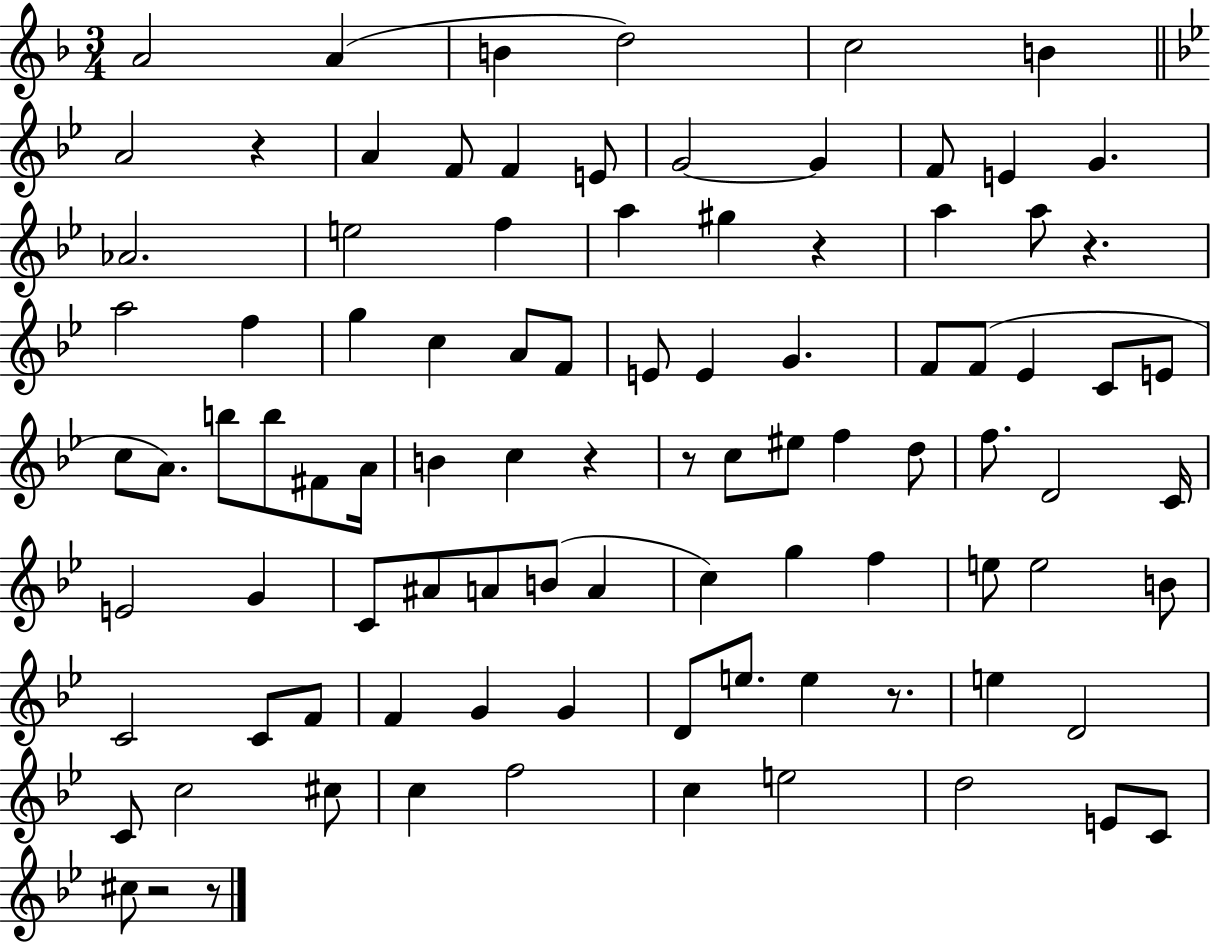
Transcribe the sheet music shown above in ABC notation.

X:1
T:
M:3/4
L:1/8
K:F
A4 (A2 | =B2 d4) | c4 =B2 ||
K:Gm
A4 z2 | A2 F F2 =E | G4- G2 | F =E2 G3 |
_A6 | =e4 f2 | a2 ^g2 z2 | a2 a z3 |
a4 f2 | g2 c2 A F | =E =E2 G3 | F (F E2 C =E |
c A3/2) =b =b ^F A/2 | =B2 c2 z2 | z c ^e f2 d | f3/2 D4 C/2 |
=E4 G2 | C ^A =A (=B =A2 | c2) g2 f2 | =e =e4 =B |
C4 C F | F2 G2 G2 | D =e3/2 =e2 z3/2 | =e2 D4 |
C c4 ^c | c2 f4 | c2 =e4 | d4 =E C |
^c z4 z |]